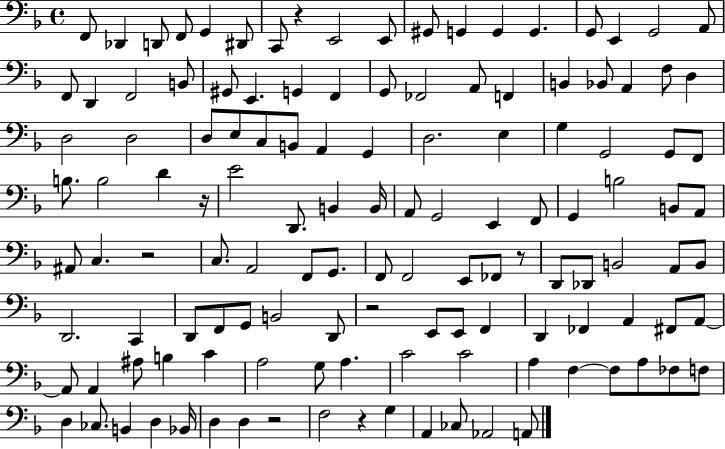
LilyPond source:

{
  \clef bass
  \time 4/4
  \defaultTimeSignature
  \key f \major
  f,8 des,4 d,8 f,8 g,4 dis,8 | c,8 r4 e,2 e,8 | gis,8 g,4 g,4 g,4. | g,8 e,4 g,2 a,8 | \break f,8 d,4 f,2 b,8 | gis,8 e,4. g,4 f,4 | g,8 fes,2 a,8 f,4 | b,4 bes,8 a,4 f8 d4 | \break d2 d2 | d8 e8 c8 b,8 a,4 g,4 | d2. e4 | g4 g,2 g,8 f,8 | \break b8. b2 d'4 r16 | e'2 d,8. b,4 b,16 | a,8 g,2 e,4 f,8 | g,4 b2 b,8 a,8 | \break ais,8 c4. r2 | c8. a,2 f,8 g,8. | f,8 f,2 e,8 fes,8 r8 | d,8 des,8 b,2 a,8 b,8 | \break d,2. c,4 | d,8 f,8 g,8 b,2 d,8 | r2 e,8 e,8 f,4 | d,4 fes,4 a,4 fis,8 a,8~ | \break a,8 a,4 ais8 b4 c'4 | a2 g8 a4. | c'2 c'2 | a4 f4~ f8 a8 fes8 f8 | \break d4 ces8. b,4 d4 bes,16 | d4 d4 r2 | f2 r4 g4 | a,4 ces8 aes,2 a,8 | \break \bar "|."
}